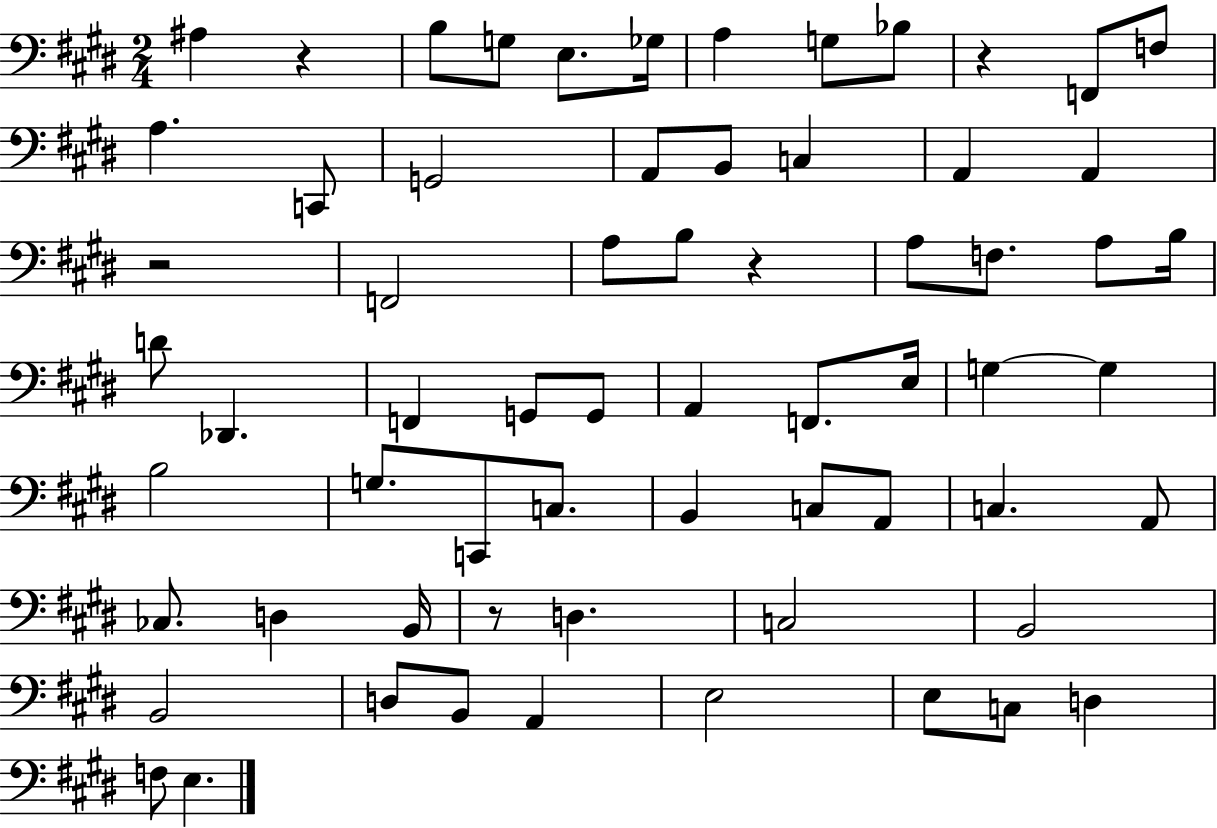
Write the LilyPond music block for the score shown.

{
  \clef bass
  \numericTimeSignature
  \time 2/4
  \key e \major
  ais4 r4 | b8 g8 e8. ges16 | a4 g8 bes8 | r4 f,8 f8 | \break a4. c,8 | g,2 | a,8 b,8 c4 | a,4 a,4 | \break r2 | f,2 | a8 b8 r4 | a8 f8. a8 b16 | \break d'8 des,4. | f,4 g,8 g,8 | a,4 f,8. e16 | g4~ g4 | \break b2 | g8. c,8 c8. | b,4 c8 a,8 | c4. a,8 | \break ces8. d4 b,16 | r8 d4. | c2 | b,2 | \break b,2 | d8 b,8 a,4 | e2 | e8 c8 d4 | \break f8 e4. | \bar "|."
}